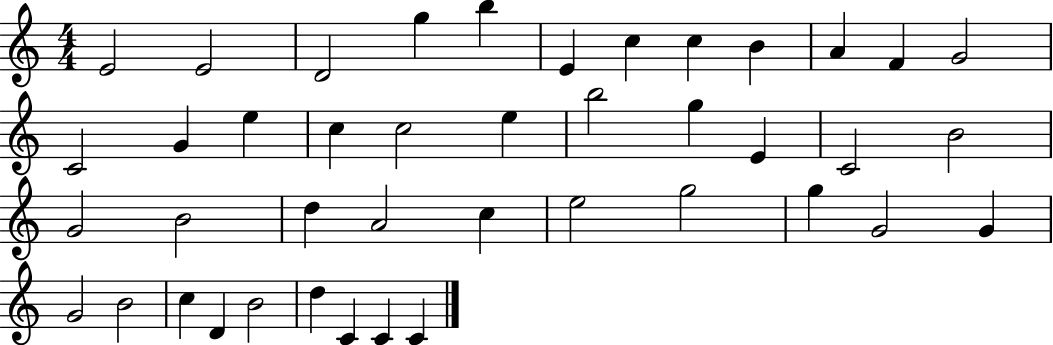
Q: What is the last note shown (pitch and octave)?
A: C4